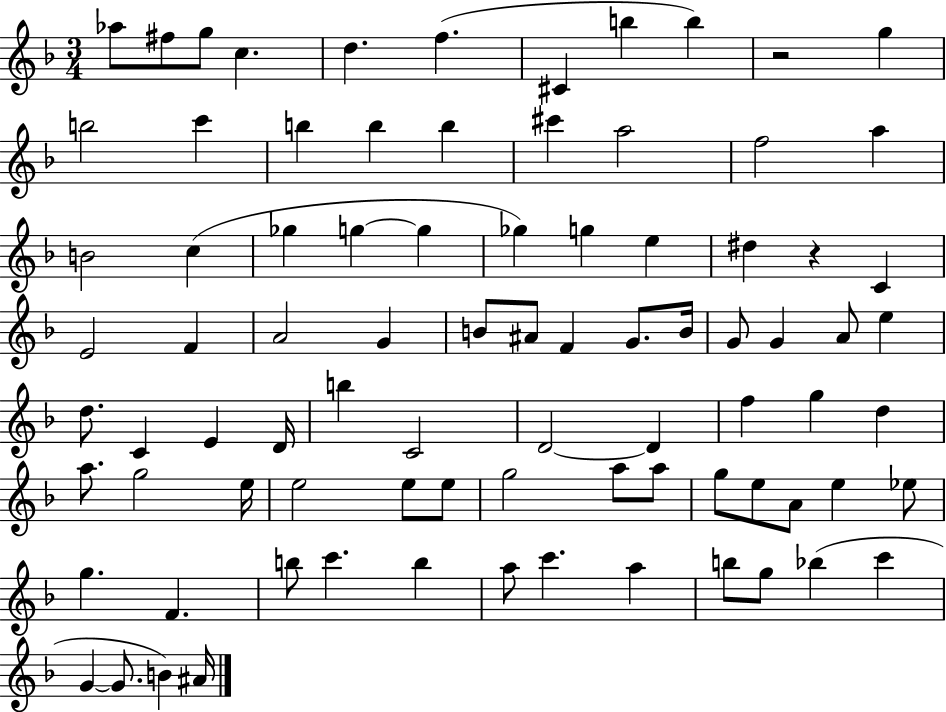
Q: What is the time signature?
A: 3/4